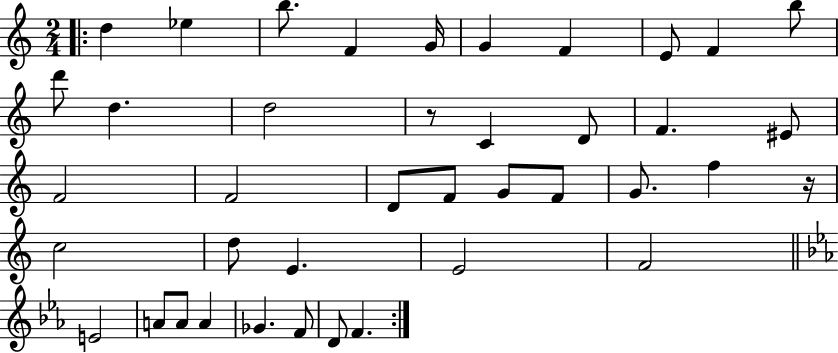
X:1
T:
M:2/4
L:1/8
K:C
|: d2 _e2 | b3/2 F2 G/2 | G2 F2 | E F2 b |
d' d3 | d4 | z C2 D | F3 ^E |
F4 | F4 | D F G F | G3/2 f2 z/2 |
c4 | d E3 | E4 | F4 ||
K:Eb
=E4 | =A =A =A2 | _G3 F | D F3 :|